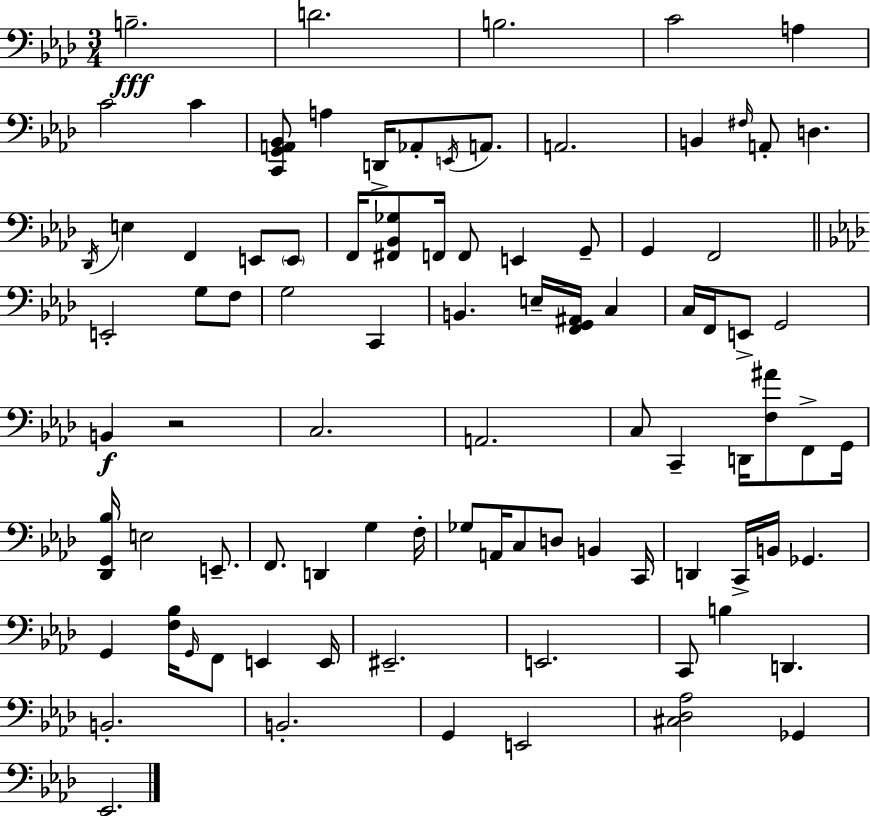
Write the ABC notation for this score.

X:1
T:
M:3/4
L:1/8
K:Ab clef=bass
!fff!!tenuto!=B,6 | =D6 | =B,6 | C4 =A,2 |
C4 C2 | [C,,G,,=A,,B,,] =A,2 !accent!=D,,/2 ._A,, {/=E,,/2} =A,,3/2 | =A,,6 | =B,,2 {^F,/2} .=A,, =D,3 |
{/D,,/2} =E,2 F,,2 =E,, =E,, | F,,/2 [^F,,B,,_G,] =F,,/2 =F,, =E,,2 !tenuto!=G,, | G,,2 F,,4 ||
K:Fm clef=bass
.=E,,4 G, F, | G,4 C,,2 | =B,,3 !tenuto!=E,/2 [F,,G,,^A,,]/2 C,2 | C,/2 F,,/2 !accent!=E,, G,,4 |
!f!=B,,2 z4 | C,6 | =A,,6 | C, !tenuto!C,,2 =D,,/2 [F,^A] !accent!F,, G,,/2 |
[D,,G,,B,]/2 =E,4 !tenuto!=E,,3/2 | F,,3/2 =D,,2 G,2 .F,/2 | _G, =A,,/2 C, =D, =B,,2 C,,/2 | =D,,2 !accent!C,,/2 =B,,/2 _G,,3 |
G,,2 [F,B,]/2 {G,,/2} F,, =E,,2 =E,,/2 | !tenuto!^E,,6 | =E,,6 | C,, =B,2 =D,,3 |
.=B,,6 | .=B,,6 | G,,2 =E,,4 | [^C,D,A,]4 _G,,2 |
E,,6 |]